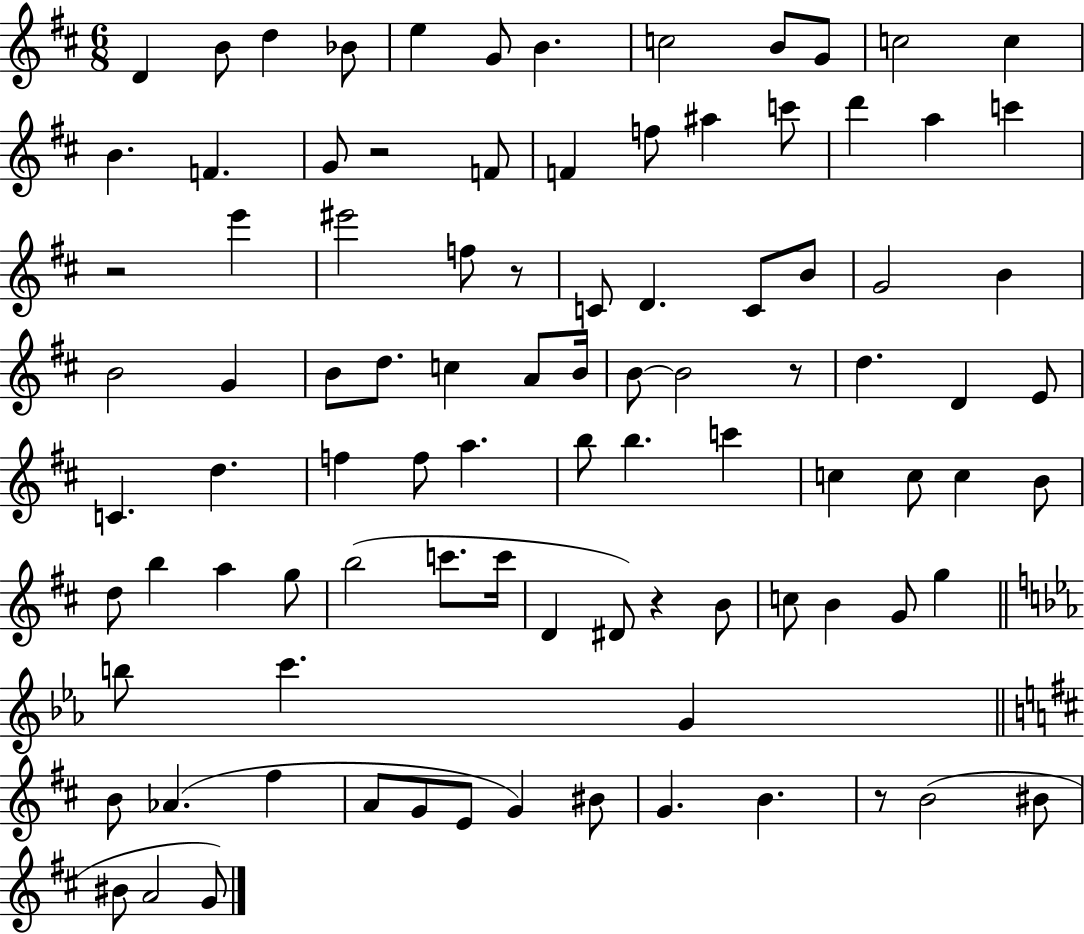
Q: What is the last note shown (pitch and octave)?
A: G4